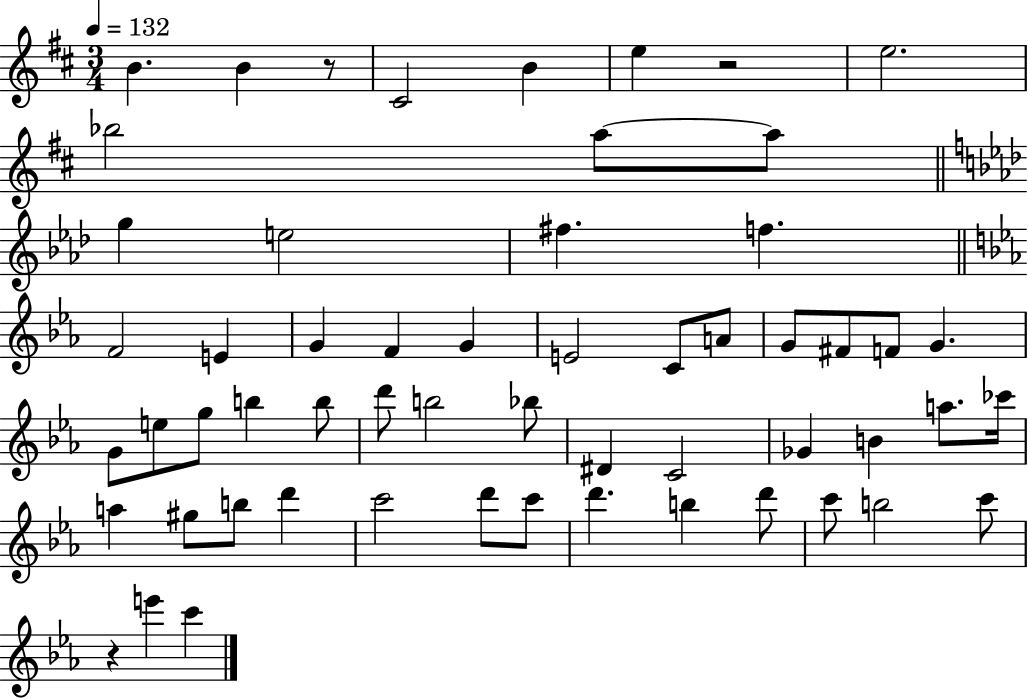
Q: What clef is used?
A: treble